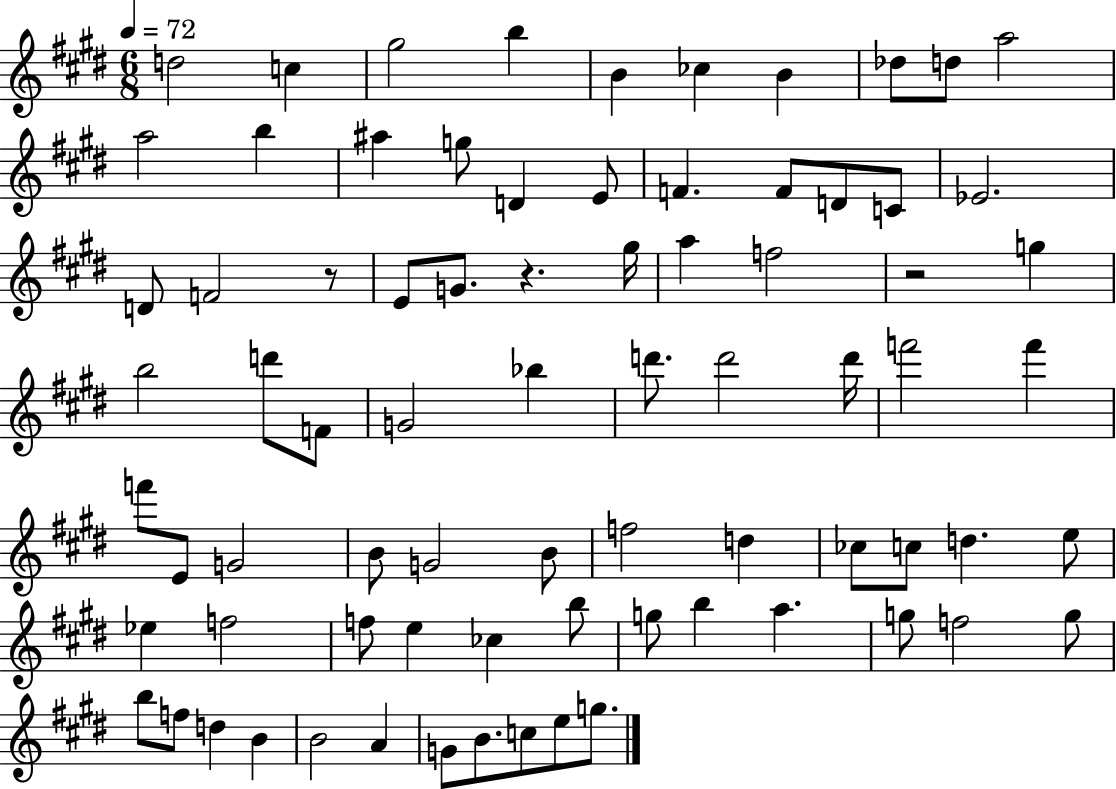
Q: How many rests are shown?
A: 3